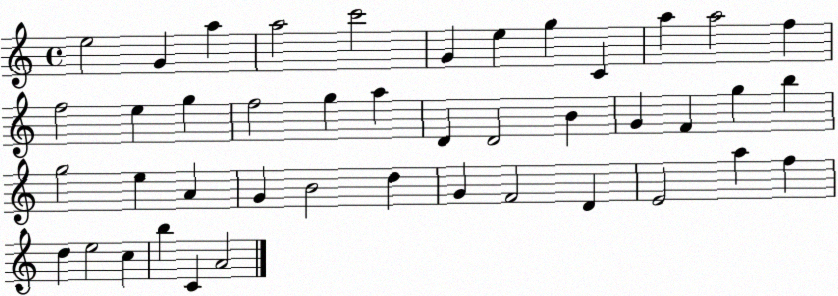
X:1
T:
M:C
L:1/8
K:C
e4 G2 a2 | a4 c'4 | G2 e2 g2 C2 | a2 a4 f2 |
f4 e2 g2 | f4 g2 a2 | D2 D4 B2 | G2 F2 g2 b2 |
g4 e2 A2 | G2 B4 d2 | G2 F4 D2 | E4 a2 f2 |
d2 e4 c2 | b2 C2 A4 |]